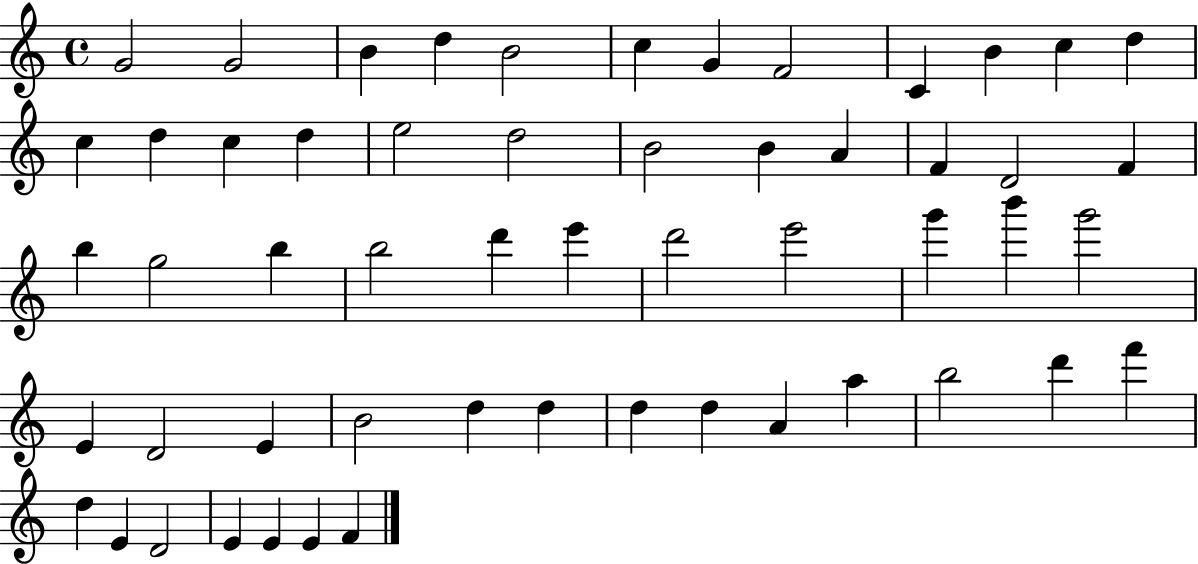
G4/h G4/h B4/q D5/q B4/h C5/q G4/q F4/h C4/q B4/q C5/q D5/q C5/q D5/q C5/q D5/q E5/h D5/h B4/h B4/q A4/q F4/q D4/h F4/q B5/q G5/h B5/q B5/h D6/q E6/q D6/h E6/h G6/q B6/q G6/h E4/q D4/h E4/q B4/h D5/q D5/q D5/q D5/q A4/q A5/q B5/h D6/q F6/q D5/q E4/q D4/h E4/q E4/q E4/q F4/q